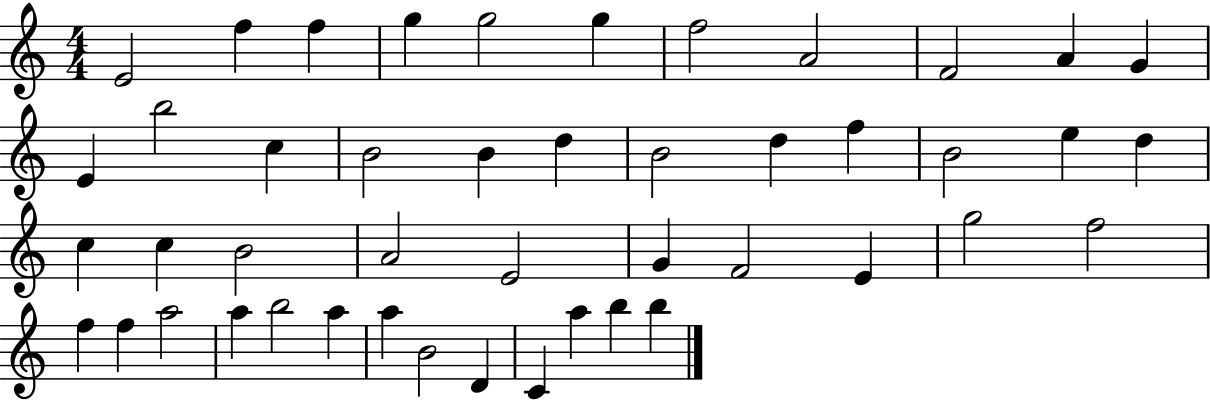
{
  \clef treble
  \numericTimeSignature
  \time 4/4
  \key c \major
  e'2 f''4 f''4 | g''4 g''2 g''4 | f''2 a'2 | f'2 a'4 g'4 | \break e'4 b''2 c''4 | b'2 b'4 d''4 | b'2 d''4 f''4 | b'2 e''4 d''4 | \break c''4 c''4 b'2 | a'2 e'2 | g'4 f'2 e'4 | g''2 f''2 | \break f''4 f''4 a''2 | a''4 b''2 a''4 | a''4 b'2 d'4 | c'4 a''4 b''4 b''4 | \break \bar "|."
}